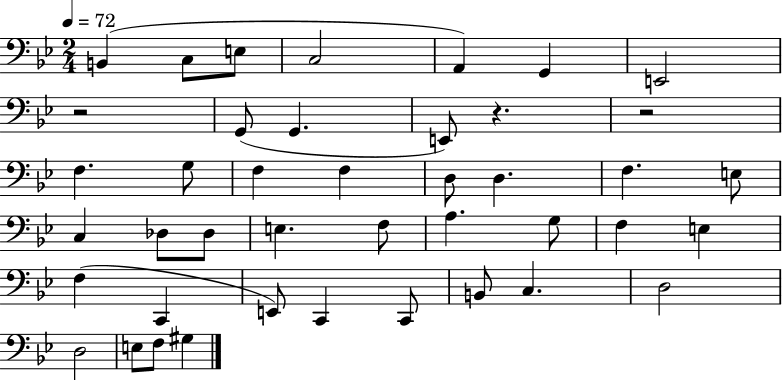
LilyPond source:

{
  \clef bass
  \numericTimeSignature
  \time 2/4
  \key bes \major
  \tempo 4 = 72
  b,4( c8 e8 | c2 | a,4) g,4 | e,2 | \break r2 | g,8( g,4. | e,8) r4. | r2 | \break f4. g8 | f4 f4 | d8 d4. | f4. e8 | \break c4 des8 des8 | e4. f8 | a4. g8 | f4 e4 | \break f4( c,4 | e,8) c,4 c,8 | b,8 c4. | d2 | \break d2 | e8 f8 gis4 | \bar "|."
}